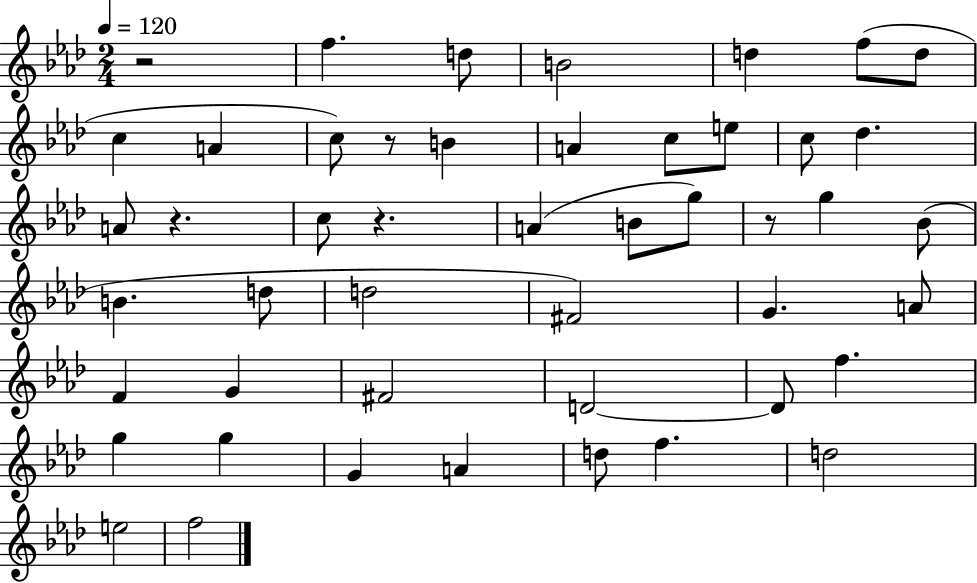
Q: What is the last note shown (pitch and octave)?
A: F5